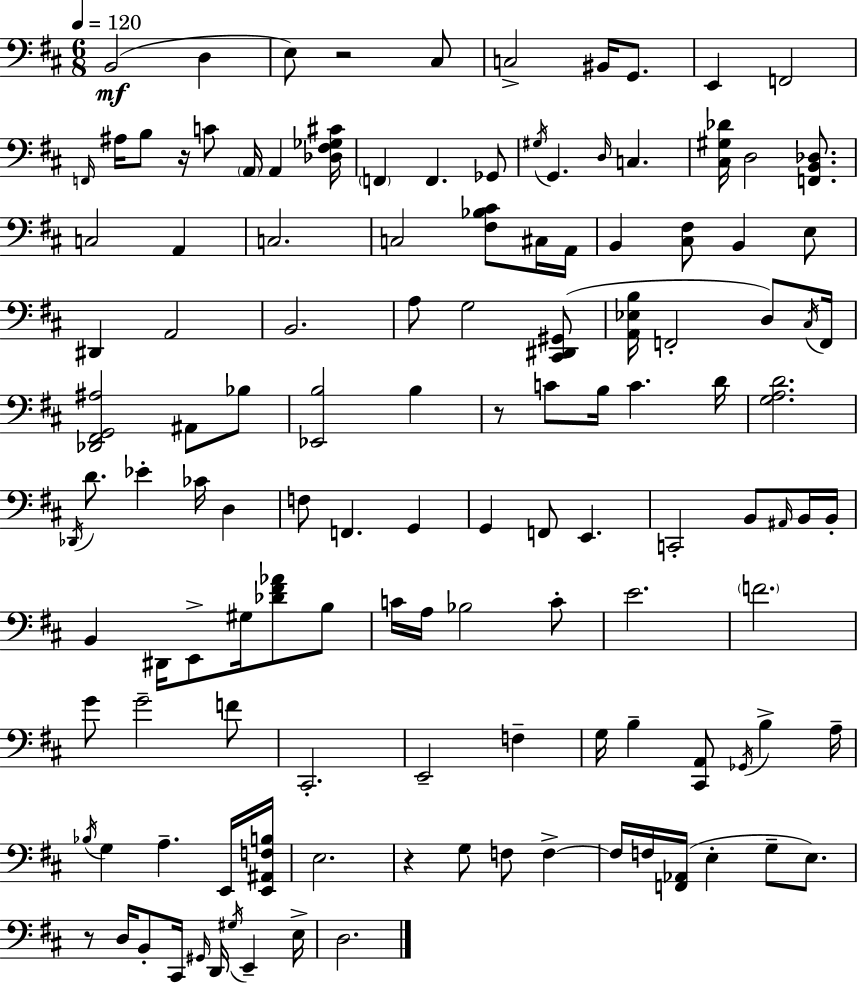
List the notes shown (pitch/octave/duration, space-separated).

B2/h D3/q E3/e R/h C#3/e C3/h B#2/s G2/e. E2/q F2/h {F2/s} A#3/s B3/e R/s C4/e A2/s A2/q [Db3,F#3,Gb3,C#4]/s F2/q F2/q. Gb2/e {G#3/s} G2/q. {D3/s} C3/q. [C#3,G#3,Db4]/s D3/h [F2,B2,Db3]/e. C3/h A2/q C3/h. C3/h [F#3,Bb3,C#4]/e C#3/s A2/s B2/q [C#3,F#3]/e B2/q E3/e D#2/q A2/h B2/h. A3/e G3/h [C#2,D#2,G#2]/e [A2,Eb3,B3]/s F2/h D3/e {C#3/s} F2/s [Db2,F#2,G2,A#3]/h A#2/e Bb3/e [Eb2,B3]/h B3/q R/e C4/e B3/s C4/q. D4/s [G3,A3,D4]/h. {Db2/s} D4/e. Eb4/q Cb4/s D3/q F3/e F2/q. G2/q G2/q F2/e E2/q. C2/h B2/e {A#2/s} B2/s B2/s B2/q D#2/s E2/e G#3/s [Db4,F#4,Ab4]/e B3/e C4/s A3/s Bb3/h C4/e E4/h. F4/h. G4/e G4/h F4/e C#2/h. E2/h F3/q G3/s B3/q [C#2,A2]/e {Gb2/s} B3/q A3/s {Bb3/s} G3/q A3/q. E2/s [E2,A#2,F3,B3]/s E3/h. R/q G3/e F3/e F3/q F3/s F3/s [F2,Ab2]/s E3/q G3/e E3/e. R/e D3/s B2/e C#2/s {G#2/s} D2/s {G#3/s} E2/q E3/s D3/h.